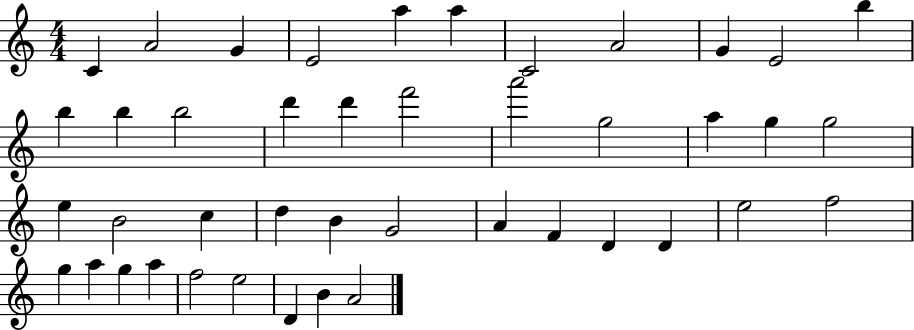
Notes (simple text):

C4/q A4/h G4/q E4/h A5/q A5/q C4/h A4/h G4/q E4/h B5/q B5/q B5/q B5/h D6/q D6/q F6/h A6/h G5/h A5/q G5/q G5/h E5/q B4/h C5/q D5/q B4/q G4/h A4/q F4/q D4/q D4/q E5/h F5/h G5/q A5/q G5/q A5/q F5/h E5/h D4/q B4/q A4/h